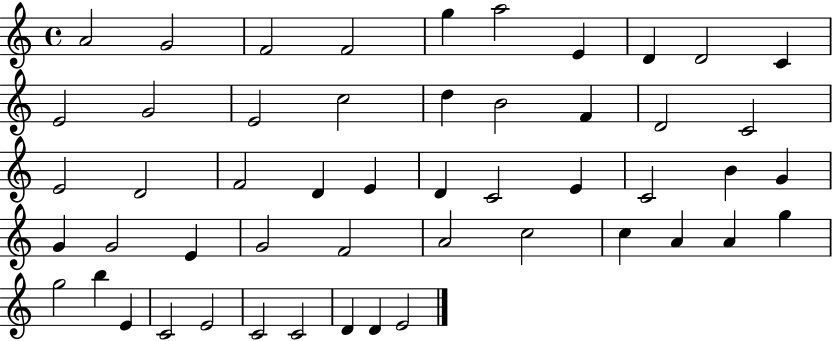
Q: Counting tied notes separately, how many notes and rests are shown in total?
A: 51